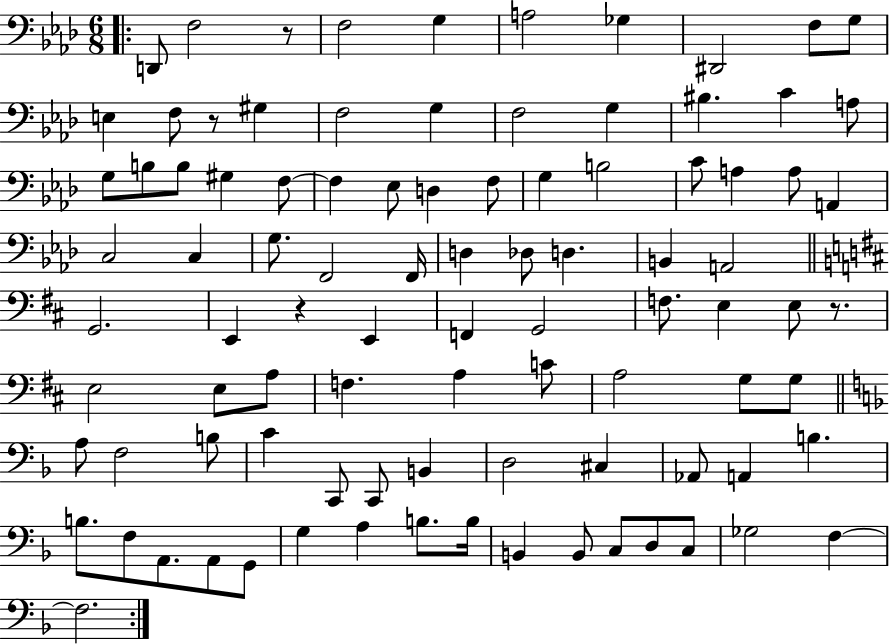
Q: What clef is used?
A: bass